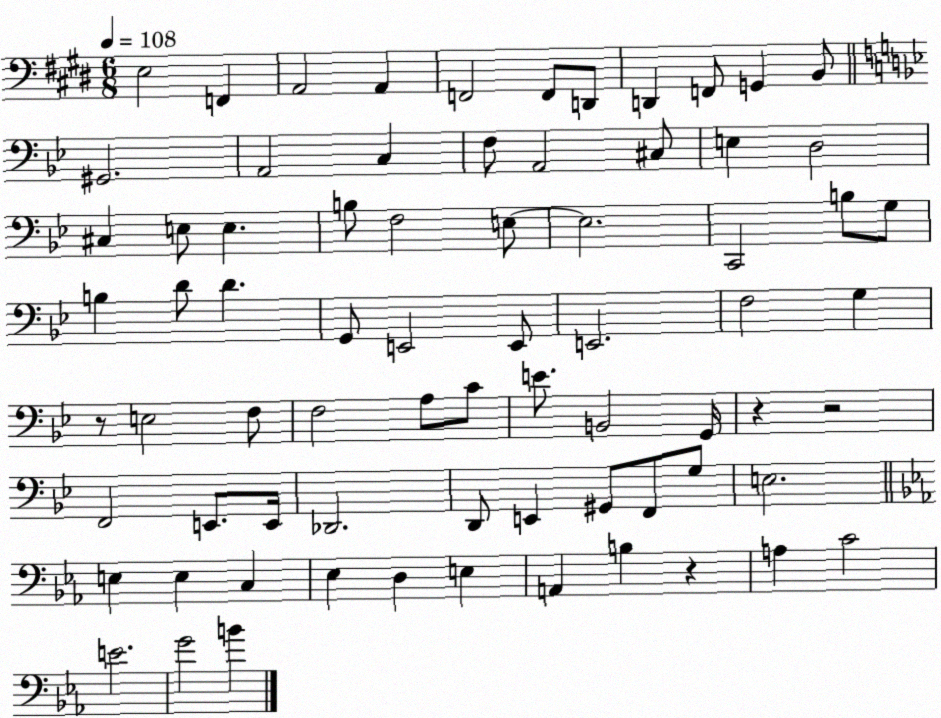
X:1
T:
M:6/8
L:1/8
Q:1/4=108
K:E clef=bass
E,4 =F,,2 | A,,4 A,,2 | =F,,4 =F,, =D,, | =D,,2 =F,, =G,,2 B,, ||
K:Bb clef=bass
^G,,6 | A,,4 C,2 | F, A,,4 ^C, | =E,2 D,4 |
^C,2 =E, =E,3 | =B, F,4 =E,- | =E,6 | C,,4 =B, G, |
=B,2 D D3 | G,, =E,,4 =E,, | =E,,6 | F,4 G,2 |
z =E,4 F, | F,4 A, C | =E3/2 =B,,4 G,,/2 | z2 z4 |
F,,4 =E,,3/2 =E,,/2 | _D,,6 | D,, =E,,2 ^G,, F,, =G, | =E,6 ||
K:Eb clef=bass
=E,2 =E,2 C,2 | E,2 D,2 =E,2 | =A,,2 =B,2 z2 | =A,2 C4 |
=E6 | G4 =B2 |]